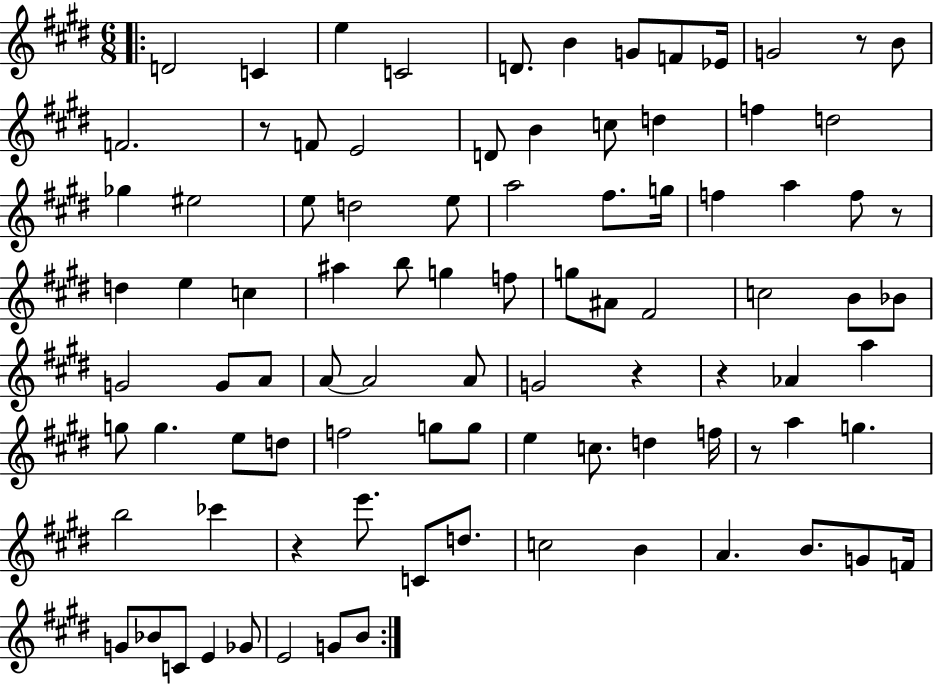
D4/h C4/q E5/q C4/h D4/e. B4/q G4/e F4/e Eb4/s G4/h R/e B4/e F4/h. R/e F4/e E4/h D4/e B4/q C5/e D5/q F5/q D5/h Gb5/q E#5/h E5/e D5/h E5/e A5/h F#5/e. G5/s F5/q A5/q F5/e R/e D5/q E5/q C5/q A#5/q B5/e G5/q F5/e G5/e A#4/e F#4/h C5/h B4/e Bb4/e G4/h G4/e A4/e A4/e A4/h A4/e G4/h R/q R/q Ab4/q A5/q G5/e G5/q. E5/e D5/e F5/h G5/e G5/e E5/q C5/e. D5/q F5/s R/e A5/q G5/q. B5/h Cb6/q R/q E6/e. C4/e D5/e. C5/h B4/q A4/q. B4/e. G4/e F4/s G4/e Bb4/e C4/e E4/q Gb4/e E4/h G4/e B4/e